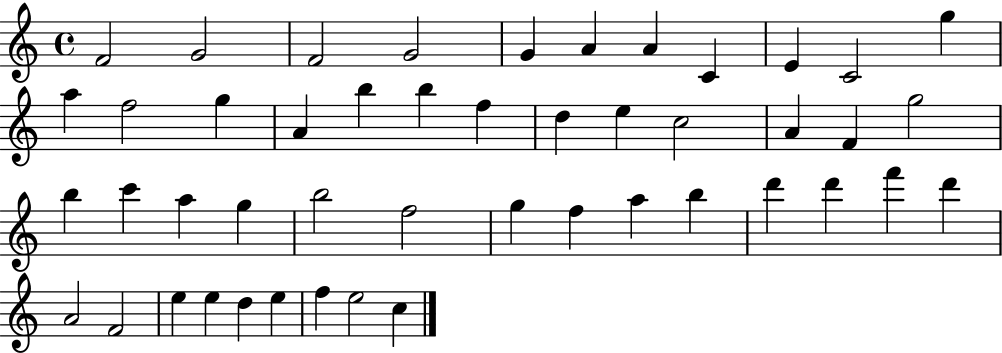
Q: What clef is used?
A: treble